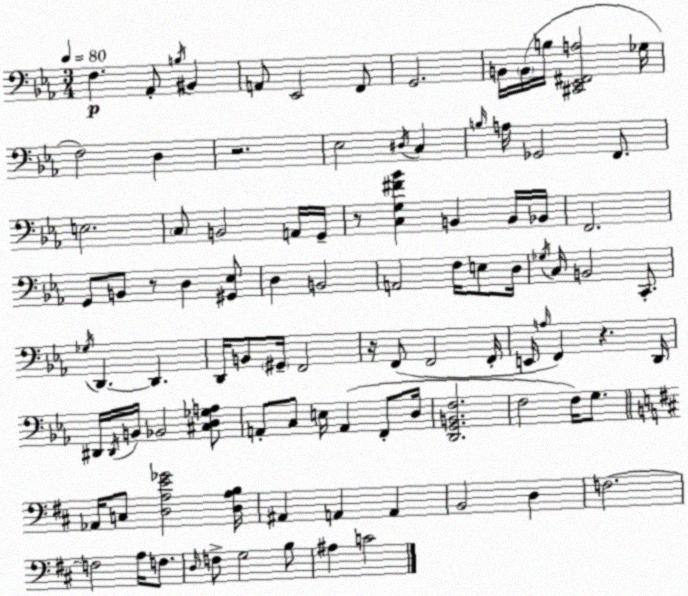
X:1
T:
M:3/4
L:1/8
Q:1/4=80
K:Eb clef=bass
!p!F,3 .A,, {/=B,/2} ^B,,2 | =A,, E,,4 F,, | G,,6 | =B,,/2 (=B,,/2 =B,/2 [^C,,E,,^F,,=A,]4 _G,/2 |
F,4) D,2 | z6 | E,4 {/^D,/2} C,2 | {=B,/2} =A,/2 _G,,4 F,,3/2 |
=E,6 | C, =B,,4 =A,,/2 !tenuto!G,,/2 | z [C,G,^FB]2 =B,,2 =B,,/2 _B,,/2 | F,,6 |
G,, =B,, z D,2 [^G,,E,] | D,2 =B,,4 | =A,,4 F,/2 =E, D,/2 | {/_G,/2} C,/2 =B,,4 .C,,3/2 |
{/_G,/2} D,,3- D,,3 | D,,/2 =B,, !tenuto!^G,,/2 F,,4 | z/2 (F,, F,,4 .F,,/2 | =E,,/2 {=A,/2} F,,2) z3 D,,/2 |
^D,,/2 {/^D,,/2} =B,,/2 _B,,4 [^C,=D,_G,=A,] | .=A,, C, =E,/2 (=A,,2 .F,, D,/2 | [D,,G,,=B,,F,]6 | F,4 F,/2) G,3/2 ||
K:D clef=bass
_A,,/2 =C, [D,=A,E_G]4 [D,=A,B,]/2 | ^A,,2 =A,,2 =A,,2 | B,,4 D,2 | =F,6- |
=F,4 A,/2 =F,3/2 | {D,/2} !accent!=F, G,4 B, | ^A,2 =C4 |]